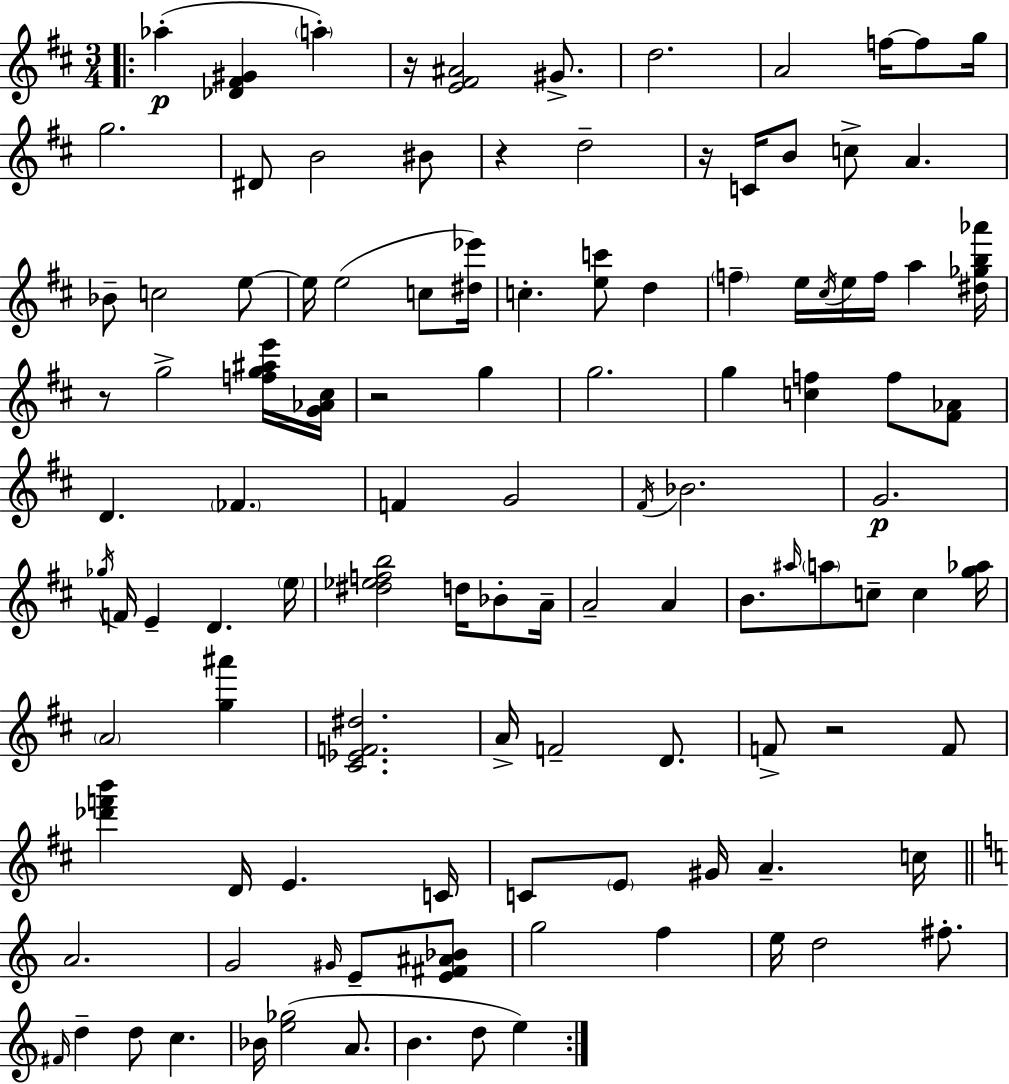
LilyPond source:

{
  \clef treble
  \numericTimeSignature
  \time 3/4
  \key d \major
  \repeat volta 2 { \bar ".|:" aes''4-.(\p <des' fis' gis'>4 \parenthesize a''4-.) | r16 <e' fis' ais'>2 gis'8.-> | d''2. | a'2 f''16~ f''8 g''16 | \break g''2. | dis'8 b'2 bis'8 | r4 d''2-- | r16 c'16 b'8 c''8-> a'4. | \break bes'8-- c''2 e''8~ | e''16 e''2( c''8 <dis'' ees'''>16) | c''4.-. <e'' c'''>8 d''4 | \parenthesize f''4-- e''16 \acciaccatura { cis''16 } e''16 f''16 a''4 <dis'' ges'' b'' aes'''>16 | \break r8 g''2-> <f'' g'' ais'' e'''>16 <g' aes' cis''>16 | r2 g''4 | g''2. | g''4 <c'' f''>4 f''8 <fis' aes'>8 | \break d'4. \parenthesize fes'4. | f'4 g'2 | \acciaccatura { fis'16 } bes'2. | g'2.\p | \break \acciaccatura { ges''16 } f'16 e'4-- d'4. \parenthesize e''16 | <dis'' ees'' f'' b''>2 d''16 bes'8-. a'16-- | a'2-- a'4 | b'8. \grace { ais''16 } \parenthesize a''8 c''8-- c''4 <g'' aes''>16 | \break \parenthesize a'2 <g'' ais'''>4 | <cis' ees' f' dis''>2. | a'16-> f'2-- d'8. | f'8-> r2 f'8 | \break <des''' f''' b'''>4 d'16 e'4. c'16 | c'8 \parenthesize e'8 gis'16 a'4.-- c''16 | \bar "||" \break \key c \major a'2. | g'2 \grace { gis'16 } e'8-- <e' fis' ais' bes'>8 | g''2 f''4 | e''16 d''2 fis''8.-. | \break \grace { fis'16 } d''4-- d''8 c''4. | bes'16 <e'' ges''>2( a'8. | b'4. d''8 e''4) | }
}